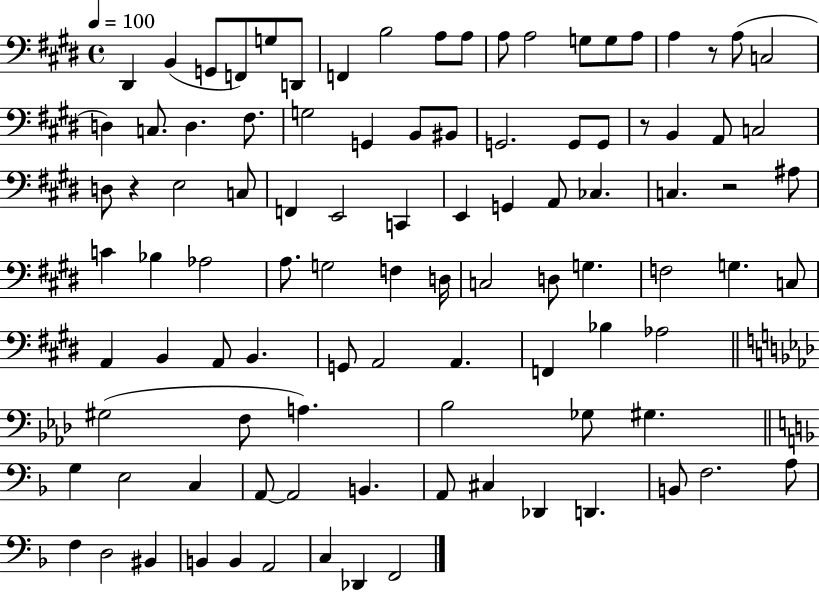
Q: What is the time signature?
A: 4/4